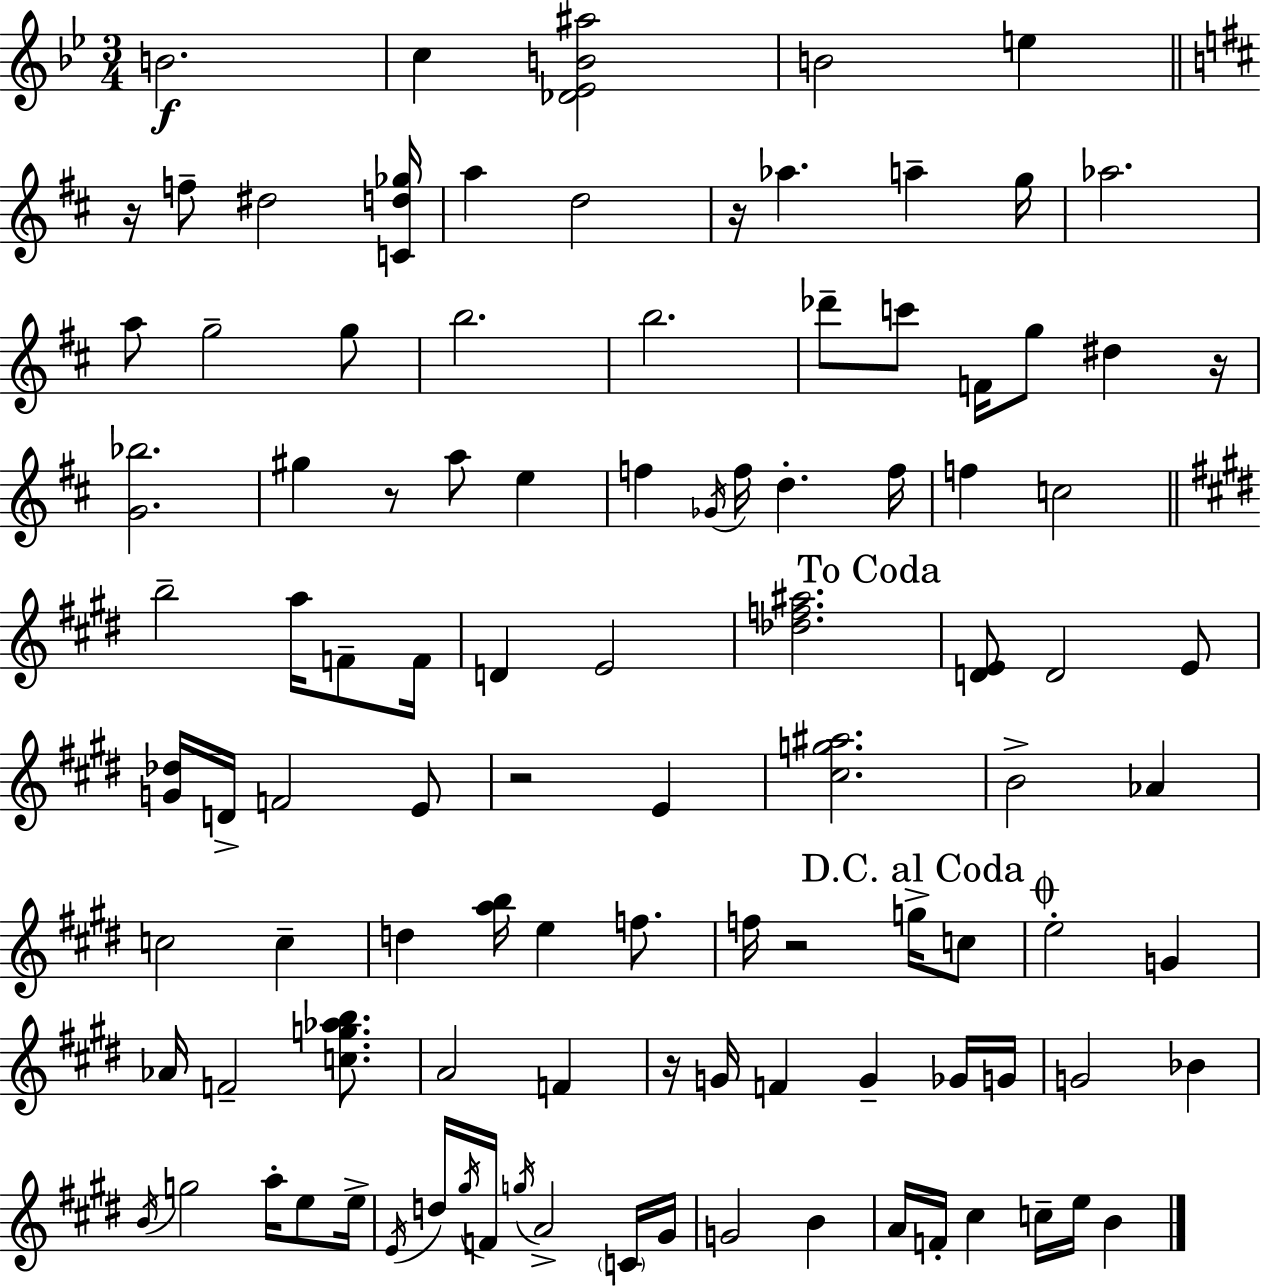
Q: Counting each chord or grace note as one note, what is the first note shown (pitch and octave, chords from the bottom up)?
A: B4